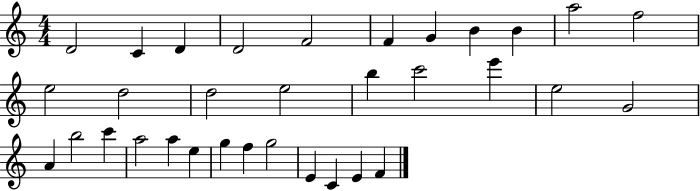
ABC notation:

X:1
T:
M:4/4
L:1/8
K:C
D4 C2 D2 | D4 F4 | F2 G2 B2 B2 | a4 f4 |
e4 d4 | d4 e4 | b2 c'4 e'2 | e4 G4 |
A2 b4 c'2 | a4 a2 e2 | g2 f2 g4 | E2 C2 E2 F2 |]